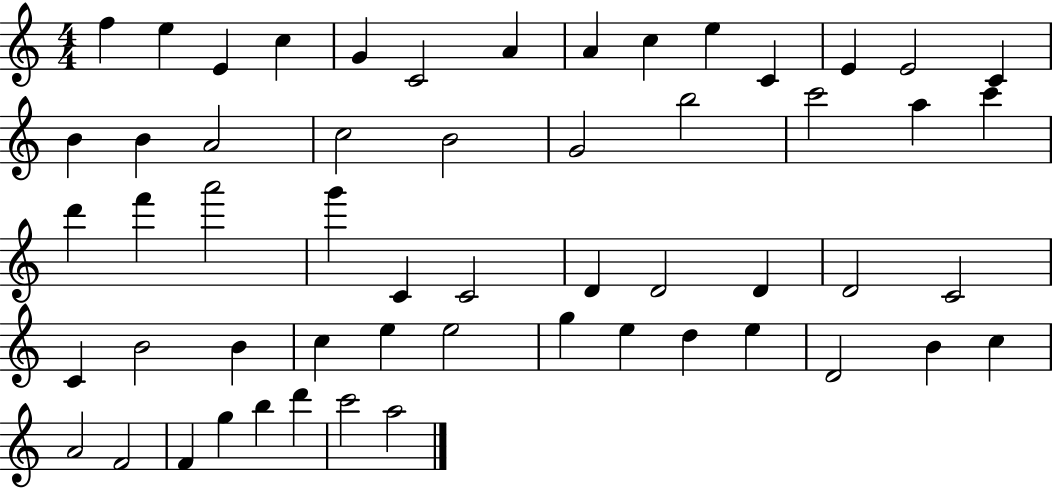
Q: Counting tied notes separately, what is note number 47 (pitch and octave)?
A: B4